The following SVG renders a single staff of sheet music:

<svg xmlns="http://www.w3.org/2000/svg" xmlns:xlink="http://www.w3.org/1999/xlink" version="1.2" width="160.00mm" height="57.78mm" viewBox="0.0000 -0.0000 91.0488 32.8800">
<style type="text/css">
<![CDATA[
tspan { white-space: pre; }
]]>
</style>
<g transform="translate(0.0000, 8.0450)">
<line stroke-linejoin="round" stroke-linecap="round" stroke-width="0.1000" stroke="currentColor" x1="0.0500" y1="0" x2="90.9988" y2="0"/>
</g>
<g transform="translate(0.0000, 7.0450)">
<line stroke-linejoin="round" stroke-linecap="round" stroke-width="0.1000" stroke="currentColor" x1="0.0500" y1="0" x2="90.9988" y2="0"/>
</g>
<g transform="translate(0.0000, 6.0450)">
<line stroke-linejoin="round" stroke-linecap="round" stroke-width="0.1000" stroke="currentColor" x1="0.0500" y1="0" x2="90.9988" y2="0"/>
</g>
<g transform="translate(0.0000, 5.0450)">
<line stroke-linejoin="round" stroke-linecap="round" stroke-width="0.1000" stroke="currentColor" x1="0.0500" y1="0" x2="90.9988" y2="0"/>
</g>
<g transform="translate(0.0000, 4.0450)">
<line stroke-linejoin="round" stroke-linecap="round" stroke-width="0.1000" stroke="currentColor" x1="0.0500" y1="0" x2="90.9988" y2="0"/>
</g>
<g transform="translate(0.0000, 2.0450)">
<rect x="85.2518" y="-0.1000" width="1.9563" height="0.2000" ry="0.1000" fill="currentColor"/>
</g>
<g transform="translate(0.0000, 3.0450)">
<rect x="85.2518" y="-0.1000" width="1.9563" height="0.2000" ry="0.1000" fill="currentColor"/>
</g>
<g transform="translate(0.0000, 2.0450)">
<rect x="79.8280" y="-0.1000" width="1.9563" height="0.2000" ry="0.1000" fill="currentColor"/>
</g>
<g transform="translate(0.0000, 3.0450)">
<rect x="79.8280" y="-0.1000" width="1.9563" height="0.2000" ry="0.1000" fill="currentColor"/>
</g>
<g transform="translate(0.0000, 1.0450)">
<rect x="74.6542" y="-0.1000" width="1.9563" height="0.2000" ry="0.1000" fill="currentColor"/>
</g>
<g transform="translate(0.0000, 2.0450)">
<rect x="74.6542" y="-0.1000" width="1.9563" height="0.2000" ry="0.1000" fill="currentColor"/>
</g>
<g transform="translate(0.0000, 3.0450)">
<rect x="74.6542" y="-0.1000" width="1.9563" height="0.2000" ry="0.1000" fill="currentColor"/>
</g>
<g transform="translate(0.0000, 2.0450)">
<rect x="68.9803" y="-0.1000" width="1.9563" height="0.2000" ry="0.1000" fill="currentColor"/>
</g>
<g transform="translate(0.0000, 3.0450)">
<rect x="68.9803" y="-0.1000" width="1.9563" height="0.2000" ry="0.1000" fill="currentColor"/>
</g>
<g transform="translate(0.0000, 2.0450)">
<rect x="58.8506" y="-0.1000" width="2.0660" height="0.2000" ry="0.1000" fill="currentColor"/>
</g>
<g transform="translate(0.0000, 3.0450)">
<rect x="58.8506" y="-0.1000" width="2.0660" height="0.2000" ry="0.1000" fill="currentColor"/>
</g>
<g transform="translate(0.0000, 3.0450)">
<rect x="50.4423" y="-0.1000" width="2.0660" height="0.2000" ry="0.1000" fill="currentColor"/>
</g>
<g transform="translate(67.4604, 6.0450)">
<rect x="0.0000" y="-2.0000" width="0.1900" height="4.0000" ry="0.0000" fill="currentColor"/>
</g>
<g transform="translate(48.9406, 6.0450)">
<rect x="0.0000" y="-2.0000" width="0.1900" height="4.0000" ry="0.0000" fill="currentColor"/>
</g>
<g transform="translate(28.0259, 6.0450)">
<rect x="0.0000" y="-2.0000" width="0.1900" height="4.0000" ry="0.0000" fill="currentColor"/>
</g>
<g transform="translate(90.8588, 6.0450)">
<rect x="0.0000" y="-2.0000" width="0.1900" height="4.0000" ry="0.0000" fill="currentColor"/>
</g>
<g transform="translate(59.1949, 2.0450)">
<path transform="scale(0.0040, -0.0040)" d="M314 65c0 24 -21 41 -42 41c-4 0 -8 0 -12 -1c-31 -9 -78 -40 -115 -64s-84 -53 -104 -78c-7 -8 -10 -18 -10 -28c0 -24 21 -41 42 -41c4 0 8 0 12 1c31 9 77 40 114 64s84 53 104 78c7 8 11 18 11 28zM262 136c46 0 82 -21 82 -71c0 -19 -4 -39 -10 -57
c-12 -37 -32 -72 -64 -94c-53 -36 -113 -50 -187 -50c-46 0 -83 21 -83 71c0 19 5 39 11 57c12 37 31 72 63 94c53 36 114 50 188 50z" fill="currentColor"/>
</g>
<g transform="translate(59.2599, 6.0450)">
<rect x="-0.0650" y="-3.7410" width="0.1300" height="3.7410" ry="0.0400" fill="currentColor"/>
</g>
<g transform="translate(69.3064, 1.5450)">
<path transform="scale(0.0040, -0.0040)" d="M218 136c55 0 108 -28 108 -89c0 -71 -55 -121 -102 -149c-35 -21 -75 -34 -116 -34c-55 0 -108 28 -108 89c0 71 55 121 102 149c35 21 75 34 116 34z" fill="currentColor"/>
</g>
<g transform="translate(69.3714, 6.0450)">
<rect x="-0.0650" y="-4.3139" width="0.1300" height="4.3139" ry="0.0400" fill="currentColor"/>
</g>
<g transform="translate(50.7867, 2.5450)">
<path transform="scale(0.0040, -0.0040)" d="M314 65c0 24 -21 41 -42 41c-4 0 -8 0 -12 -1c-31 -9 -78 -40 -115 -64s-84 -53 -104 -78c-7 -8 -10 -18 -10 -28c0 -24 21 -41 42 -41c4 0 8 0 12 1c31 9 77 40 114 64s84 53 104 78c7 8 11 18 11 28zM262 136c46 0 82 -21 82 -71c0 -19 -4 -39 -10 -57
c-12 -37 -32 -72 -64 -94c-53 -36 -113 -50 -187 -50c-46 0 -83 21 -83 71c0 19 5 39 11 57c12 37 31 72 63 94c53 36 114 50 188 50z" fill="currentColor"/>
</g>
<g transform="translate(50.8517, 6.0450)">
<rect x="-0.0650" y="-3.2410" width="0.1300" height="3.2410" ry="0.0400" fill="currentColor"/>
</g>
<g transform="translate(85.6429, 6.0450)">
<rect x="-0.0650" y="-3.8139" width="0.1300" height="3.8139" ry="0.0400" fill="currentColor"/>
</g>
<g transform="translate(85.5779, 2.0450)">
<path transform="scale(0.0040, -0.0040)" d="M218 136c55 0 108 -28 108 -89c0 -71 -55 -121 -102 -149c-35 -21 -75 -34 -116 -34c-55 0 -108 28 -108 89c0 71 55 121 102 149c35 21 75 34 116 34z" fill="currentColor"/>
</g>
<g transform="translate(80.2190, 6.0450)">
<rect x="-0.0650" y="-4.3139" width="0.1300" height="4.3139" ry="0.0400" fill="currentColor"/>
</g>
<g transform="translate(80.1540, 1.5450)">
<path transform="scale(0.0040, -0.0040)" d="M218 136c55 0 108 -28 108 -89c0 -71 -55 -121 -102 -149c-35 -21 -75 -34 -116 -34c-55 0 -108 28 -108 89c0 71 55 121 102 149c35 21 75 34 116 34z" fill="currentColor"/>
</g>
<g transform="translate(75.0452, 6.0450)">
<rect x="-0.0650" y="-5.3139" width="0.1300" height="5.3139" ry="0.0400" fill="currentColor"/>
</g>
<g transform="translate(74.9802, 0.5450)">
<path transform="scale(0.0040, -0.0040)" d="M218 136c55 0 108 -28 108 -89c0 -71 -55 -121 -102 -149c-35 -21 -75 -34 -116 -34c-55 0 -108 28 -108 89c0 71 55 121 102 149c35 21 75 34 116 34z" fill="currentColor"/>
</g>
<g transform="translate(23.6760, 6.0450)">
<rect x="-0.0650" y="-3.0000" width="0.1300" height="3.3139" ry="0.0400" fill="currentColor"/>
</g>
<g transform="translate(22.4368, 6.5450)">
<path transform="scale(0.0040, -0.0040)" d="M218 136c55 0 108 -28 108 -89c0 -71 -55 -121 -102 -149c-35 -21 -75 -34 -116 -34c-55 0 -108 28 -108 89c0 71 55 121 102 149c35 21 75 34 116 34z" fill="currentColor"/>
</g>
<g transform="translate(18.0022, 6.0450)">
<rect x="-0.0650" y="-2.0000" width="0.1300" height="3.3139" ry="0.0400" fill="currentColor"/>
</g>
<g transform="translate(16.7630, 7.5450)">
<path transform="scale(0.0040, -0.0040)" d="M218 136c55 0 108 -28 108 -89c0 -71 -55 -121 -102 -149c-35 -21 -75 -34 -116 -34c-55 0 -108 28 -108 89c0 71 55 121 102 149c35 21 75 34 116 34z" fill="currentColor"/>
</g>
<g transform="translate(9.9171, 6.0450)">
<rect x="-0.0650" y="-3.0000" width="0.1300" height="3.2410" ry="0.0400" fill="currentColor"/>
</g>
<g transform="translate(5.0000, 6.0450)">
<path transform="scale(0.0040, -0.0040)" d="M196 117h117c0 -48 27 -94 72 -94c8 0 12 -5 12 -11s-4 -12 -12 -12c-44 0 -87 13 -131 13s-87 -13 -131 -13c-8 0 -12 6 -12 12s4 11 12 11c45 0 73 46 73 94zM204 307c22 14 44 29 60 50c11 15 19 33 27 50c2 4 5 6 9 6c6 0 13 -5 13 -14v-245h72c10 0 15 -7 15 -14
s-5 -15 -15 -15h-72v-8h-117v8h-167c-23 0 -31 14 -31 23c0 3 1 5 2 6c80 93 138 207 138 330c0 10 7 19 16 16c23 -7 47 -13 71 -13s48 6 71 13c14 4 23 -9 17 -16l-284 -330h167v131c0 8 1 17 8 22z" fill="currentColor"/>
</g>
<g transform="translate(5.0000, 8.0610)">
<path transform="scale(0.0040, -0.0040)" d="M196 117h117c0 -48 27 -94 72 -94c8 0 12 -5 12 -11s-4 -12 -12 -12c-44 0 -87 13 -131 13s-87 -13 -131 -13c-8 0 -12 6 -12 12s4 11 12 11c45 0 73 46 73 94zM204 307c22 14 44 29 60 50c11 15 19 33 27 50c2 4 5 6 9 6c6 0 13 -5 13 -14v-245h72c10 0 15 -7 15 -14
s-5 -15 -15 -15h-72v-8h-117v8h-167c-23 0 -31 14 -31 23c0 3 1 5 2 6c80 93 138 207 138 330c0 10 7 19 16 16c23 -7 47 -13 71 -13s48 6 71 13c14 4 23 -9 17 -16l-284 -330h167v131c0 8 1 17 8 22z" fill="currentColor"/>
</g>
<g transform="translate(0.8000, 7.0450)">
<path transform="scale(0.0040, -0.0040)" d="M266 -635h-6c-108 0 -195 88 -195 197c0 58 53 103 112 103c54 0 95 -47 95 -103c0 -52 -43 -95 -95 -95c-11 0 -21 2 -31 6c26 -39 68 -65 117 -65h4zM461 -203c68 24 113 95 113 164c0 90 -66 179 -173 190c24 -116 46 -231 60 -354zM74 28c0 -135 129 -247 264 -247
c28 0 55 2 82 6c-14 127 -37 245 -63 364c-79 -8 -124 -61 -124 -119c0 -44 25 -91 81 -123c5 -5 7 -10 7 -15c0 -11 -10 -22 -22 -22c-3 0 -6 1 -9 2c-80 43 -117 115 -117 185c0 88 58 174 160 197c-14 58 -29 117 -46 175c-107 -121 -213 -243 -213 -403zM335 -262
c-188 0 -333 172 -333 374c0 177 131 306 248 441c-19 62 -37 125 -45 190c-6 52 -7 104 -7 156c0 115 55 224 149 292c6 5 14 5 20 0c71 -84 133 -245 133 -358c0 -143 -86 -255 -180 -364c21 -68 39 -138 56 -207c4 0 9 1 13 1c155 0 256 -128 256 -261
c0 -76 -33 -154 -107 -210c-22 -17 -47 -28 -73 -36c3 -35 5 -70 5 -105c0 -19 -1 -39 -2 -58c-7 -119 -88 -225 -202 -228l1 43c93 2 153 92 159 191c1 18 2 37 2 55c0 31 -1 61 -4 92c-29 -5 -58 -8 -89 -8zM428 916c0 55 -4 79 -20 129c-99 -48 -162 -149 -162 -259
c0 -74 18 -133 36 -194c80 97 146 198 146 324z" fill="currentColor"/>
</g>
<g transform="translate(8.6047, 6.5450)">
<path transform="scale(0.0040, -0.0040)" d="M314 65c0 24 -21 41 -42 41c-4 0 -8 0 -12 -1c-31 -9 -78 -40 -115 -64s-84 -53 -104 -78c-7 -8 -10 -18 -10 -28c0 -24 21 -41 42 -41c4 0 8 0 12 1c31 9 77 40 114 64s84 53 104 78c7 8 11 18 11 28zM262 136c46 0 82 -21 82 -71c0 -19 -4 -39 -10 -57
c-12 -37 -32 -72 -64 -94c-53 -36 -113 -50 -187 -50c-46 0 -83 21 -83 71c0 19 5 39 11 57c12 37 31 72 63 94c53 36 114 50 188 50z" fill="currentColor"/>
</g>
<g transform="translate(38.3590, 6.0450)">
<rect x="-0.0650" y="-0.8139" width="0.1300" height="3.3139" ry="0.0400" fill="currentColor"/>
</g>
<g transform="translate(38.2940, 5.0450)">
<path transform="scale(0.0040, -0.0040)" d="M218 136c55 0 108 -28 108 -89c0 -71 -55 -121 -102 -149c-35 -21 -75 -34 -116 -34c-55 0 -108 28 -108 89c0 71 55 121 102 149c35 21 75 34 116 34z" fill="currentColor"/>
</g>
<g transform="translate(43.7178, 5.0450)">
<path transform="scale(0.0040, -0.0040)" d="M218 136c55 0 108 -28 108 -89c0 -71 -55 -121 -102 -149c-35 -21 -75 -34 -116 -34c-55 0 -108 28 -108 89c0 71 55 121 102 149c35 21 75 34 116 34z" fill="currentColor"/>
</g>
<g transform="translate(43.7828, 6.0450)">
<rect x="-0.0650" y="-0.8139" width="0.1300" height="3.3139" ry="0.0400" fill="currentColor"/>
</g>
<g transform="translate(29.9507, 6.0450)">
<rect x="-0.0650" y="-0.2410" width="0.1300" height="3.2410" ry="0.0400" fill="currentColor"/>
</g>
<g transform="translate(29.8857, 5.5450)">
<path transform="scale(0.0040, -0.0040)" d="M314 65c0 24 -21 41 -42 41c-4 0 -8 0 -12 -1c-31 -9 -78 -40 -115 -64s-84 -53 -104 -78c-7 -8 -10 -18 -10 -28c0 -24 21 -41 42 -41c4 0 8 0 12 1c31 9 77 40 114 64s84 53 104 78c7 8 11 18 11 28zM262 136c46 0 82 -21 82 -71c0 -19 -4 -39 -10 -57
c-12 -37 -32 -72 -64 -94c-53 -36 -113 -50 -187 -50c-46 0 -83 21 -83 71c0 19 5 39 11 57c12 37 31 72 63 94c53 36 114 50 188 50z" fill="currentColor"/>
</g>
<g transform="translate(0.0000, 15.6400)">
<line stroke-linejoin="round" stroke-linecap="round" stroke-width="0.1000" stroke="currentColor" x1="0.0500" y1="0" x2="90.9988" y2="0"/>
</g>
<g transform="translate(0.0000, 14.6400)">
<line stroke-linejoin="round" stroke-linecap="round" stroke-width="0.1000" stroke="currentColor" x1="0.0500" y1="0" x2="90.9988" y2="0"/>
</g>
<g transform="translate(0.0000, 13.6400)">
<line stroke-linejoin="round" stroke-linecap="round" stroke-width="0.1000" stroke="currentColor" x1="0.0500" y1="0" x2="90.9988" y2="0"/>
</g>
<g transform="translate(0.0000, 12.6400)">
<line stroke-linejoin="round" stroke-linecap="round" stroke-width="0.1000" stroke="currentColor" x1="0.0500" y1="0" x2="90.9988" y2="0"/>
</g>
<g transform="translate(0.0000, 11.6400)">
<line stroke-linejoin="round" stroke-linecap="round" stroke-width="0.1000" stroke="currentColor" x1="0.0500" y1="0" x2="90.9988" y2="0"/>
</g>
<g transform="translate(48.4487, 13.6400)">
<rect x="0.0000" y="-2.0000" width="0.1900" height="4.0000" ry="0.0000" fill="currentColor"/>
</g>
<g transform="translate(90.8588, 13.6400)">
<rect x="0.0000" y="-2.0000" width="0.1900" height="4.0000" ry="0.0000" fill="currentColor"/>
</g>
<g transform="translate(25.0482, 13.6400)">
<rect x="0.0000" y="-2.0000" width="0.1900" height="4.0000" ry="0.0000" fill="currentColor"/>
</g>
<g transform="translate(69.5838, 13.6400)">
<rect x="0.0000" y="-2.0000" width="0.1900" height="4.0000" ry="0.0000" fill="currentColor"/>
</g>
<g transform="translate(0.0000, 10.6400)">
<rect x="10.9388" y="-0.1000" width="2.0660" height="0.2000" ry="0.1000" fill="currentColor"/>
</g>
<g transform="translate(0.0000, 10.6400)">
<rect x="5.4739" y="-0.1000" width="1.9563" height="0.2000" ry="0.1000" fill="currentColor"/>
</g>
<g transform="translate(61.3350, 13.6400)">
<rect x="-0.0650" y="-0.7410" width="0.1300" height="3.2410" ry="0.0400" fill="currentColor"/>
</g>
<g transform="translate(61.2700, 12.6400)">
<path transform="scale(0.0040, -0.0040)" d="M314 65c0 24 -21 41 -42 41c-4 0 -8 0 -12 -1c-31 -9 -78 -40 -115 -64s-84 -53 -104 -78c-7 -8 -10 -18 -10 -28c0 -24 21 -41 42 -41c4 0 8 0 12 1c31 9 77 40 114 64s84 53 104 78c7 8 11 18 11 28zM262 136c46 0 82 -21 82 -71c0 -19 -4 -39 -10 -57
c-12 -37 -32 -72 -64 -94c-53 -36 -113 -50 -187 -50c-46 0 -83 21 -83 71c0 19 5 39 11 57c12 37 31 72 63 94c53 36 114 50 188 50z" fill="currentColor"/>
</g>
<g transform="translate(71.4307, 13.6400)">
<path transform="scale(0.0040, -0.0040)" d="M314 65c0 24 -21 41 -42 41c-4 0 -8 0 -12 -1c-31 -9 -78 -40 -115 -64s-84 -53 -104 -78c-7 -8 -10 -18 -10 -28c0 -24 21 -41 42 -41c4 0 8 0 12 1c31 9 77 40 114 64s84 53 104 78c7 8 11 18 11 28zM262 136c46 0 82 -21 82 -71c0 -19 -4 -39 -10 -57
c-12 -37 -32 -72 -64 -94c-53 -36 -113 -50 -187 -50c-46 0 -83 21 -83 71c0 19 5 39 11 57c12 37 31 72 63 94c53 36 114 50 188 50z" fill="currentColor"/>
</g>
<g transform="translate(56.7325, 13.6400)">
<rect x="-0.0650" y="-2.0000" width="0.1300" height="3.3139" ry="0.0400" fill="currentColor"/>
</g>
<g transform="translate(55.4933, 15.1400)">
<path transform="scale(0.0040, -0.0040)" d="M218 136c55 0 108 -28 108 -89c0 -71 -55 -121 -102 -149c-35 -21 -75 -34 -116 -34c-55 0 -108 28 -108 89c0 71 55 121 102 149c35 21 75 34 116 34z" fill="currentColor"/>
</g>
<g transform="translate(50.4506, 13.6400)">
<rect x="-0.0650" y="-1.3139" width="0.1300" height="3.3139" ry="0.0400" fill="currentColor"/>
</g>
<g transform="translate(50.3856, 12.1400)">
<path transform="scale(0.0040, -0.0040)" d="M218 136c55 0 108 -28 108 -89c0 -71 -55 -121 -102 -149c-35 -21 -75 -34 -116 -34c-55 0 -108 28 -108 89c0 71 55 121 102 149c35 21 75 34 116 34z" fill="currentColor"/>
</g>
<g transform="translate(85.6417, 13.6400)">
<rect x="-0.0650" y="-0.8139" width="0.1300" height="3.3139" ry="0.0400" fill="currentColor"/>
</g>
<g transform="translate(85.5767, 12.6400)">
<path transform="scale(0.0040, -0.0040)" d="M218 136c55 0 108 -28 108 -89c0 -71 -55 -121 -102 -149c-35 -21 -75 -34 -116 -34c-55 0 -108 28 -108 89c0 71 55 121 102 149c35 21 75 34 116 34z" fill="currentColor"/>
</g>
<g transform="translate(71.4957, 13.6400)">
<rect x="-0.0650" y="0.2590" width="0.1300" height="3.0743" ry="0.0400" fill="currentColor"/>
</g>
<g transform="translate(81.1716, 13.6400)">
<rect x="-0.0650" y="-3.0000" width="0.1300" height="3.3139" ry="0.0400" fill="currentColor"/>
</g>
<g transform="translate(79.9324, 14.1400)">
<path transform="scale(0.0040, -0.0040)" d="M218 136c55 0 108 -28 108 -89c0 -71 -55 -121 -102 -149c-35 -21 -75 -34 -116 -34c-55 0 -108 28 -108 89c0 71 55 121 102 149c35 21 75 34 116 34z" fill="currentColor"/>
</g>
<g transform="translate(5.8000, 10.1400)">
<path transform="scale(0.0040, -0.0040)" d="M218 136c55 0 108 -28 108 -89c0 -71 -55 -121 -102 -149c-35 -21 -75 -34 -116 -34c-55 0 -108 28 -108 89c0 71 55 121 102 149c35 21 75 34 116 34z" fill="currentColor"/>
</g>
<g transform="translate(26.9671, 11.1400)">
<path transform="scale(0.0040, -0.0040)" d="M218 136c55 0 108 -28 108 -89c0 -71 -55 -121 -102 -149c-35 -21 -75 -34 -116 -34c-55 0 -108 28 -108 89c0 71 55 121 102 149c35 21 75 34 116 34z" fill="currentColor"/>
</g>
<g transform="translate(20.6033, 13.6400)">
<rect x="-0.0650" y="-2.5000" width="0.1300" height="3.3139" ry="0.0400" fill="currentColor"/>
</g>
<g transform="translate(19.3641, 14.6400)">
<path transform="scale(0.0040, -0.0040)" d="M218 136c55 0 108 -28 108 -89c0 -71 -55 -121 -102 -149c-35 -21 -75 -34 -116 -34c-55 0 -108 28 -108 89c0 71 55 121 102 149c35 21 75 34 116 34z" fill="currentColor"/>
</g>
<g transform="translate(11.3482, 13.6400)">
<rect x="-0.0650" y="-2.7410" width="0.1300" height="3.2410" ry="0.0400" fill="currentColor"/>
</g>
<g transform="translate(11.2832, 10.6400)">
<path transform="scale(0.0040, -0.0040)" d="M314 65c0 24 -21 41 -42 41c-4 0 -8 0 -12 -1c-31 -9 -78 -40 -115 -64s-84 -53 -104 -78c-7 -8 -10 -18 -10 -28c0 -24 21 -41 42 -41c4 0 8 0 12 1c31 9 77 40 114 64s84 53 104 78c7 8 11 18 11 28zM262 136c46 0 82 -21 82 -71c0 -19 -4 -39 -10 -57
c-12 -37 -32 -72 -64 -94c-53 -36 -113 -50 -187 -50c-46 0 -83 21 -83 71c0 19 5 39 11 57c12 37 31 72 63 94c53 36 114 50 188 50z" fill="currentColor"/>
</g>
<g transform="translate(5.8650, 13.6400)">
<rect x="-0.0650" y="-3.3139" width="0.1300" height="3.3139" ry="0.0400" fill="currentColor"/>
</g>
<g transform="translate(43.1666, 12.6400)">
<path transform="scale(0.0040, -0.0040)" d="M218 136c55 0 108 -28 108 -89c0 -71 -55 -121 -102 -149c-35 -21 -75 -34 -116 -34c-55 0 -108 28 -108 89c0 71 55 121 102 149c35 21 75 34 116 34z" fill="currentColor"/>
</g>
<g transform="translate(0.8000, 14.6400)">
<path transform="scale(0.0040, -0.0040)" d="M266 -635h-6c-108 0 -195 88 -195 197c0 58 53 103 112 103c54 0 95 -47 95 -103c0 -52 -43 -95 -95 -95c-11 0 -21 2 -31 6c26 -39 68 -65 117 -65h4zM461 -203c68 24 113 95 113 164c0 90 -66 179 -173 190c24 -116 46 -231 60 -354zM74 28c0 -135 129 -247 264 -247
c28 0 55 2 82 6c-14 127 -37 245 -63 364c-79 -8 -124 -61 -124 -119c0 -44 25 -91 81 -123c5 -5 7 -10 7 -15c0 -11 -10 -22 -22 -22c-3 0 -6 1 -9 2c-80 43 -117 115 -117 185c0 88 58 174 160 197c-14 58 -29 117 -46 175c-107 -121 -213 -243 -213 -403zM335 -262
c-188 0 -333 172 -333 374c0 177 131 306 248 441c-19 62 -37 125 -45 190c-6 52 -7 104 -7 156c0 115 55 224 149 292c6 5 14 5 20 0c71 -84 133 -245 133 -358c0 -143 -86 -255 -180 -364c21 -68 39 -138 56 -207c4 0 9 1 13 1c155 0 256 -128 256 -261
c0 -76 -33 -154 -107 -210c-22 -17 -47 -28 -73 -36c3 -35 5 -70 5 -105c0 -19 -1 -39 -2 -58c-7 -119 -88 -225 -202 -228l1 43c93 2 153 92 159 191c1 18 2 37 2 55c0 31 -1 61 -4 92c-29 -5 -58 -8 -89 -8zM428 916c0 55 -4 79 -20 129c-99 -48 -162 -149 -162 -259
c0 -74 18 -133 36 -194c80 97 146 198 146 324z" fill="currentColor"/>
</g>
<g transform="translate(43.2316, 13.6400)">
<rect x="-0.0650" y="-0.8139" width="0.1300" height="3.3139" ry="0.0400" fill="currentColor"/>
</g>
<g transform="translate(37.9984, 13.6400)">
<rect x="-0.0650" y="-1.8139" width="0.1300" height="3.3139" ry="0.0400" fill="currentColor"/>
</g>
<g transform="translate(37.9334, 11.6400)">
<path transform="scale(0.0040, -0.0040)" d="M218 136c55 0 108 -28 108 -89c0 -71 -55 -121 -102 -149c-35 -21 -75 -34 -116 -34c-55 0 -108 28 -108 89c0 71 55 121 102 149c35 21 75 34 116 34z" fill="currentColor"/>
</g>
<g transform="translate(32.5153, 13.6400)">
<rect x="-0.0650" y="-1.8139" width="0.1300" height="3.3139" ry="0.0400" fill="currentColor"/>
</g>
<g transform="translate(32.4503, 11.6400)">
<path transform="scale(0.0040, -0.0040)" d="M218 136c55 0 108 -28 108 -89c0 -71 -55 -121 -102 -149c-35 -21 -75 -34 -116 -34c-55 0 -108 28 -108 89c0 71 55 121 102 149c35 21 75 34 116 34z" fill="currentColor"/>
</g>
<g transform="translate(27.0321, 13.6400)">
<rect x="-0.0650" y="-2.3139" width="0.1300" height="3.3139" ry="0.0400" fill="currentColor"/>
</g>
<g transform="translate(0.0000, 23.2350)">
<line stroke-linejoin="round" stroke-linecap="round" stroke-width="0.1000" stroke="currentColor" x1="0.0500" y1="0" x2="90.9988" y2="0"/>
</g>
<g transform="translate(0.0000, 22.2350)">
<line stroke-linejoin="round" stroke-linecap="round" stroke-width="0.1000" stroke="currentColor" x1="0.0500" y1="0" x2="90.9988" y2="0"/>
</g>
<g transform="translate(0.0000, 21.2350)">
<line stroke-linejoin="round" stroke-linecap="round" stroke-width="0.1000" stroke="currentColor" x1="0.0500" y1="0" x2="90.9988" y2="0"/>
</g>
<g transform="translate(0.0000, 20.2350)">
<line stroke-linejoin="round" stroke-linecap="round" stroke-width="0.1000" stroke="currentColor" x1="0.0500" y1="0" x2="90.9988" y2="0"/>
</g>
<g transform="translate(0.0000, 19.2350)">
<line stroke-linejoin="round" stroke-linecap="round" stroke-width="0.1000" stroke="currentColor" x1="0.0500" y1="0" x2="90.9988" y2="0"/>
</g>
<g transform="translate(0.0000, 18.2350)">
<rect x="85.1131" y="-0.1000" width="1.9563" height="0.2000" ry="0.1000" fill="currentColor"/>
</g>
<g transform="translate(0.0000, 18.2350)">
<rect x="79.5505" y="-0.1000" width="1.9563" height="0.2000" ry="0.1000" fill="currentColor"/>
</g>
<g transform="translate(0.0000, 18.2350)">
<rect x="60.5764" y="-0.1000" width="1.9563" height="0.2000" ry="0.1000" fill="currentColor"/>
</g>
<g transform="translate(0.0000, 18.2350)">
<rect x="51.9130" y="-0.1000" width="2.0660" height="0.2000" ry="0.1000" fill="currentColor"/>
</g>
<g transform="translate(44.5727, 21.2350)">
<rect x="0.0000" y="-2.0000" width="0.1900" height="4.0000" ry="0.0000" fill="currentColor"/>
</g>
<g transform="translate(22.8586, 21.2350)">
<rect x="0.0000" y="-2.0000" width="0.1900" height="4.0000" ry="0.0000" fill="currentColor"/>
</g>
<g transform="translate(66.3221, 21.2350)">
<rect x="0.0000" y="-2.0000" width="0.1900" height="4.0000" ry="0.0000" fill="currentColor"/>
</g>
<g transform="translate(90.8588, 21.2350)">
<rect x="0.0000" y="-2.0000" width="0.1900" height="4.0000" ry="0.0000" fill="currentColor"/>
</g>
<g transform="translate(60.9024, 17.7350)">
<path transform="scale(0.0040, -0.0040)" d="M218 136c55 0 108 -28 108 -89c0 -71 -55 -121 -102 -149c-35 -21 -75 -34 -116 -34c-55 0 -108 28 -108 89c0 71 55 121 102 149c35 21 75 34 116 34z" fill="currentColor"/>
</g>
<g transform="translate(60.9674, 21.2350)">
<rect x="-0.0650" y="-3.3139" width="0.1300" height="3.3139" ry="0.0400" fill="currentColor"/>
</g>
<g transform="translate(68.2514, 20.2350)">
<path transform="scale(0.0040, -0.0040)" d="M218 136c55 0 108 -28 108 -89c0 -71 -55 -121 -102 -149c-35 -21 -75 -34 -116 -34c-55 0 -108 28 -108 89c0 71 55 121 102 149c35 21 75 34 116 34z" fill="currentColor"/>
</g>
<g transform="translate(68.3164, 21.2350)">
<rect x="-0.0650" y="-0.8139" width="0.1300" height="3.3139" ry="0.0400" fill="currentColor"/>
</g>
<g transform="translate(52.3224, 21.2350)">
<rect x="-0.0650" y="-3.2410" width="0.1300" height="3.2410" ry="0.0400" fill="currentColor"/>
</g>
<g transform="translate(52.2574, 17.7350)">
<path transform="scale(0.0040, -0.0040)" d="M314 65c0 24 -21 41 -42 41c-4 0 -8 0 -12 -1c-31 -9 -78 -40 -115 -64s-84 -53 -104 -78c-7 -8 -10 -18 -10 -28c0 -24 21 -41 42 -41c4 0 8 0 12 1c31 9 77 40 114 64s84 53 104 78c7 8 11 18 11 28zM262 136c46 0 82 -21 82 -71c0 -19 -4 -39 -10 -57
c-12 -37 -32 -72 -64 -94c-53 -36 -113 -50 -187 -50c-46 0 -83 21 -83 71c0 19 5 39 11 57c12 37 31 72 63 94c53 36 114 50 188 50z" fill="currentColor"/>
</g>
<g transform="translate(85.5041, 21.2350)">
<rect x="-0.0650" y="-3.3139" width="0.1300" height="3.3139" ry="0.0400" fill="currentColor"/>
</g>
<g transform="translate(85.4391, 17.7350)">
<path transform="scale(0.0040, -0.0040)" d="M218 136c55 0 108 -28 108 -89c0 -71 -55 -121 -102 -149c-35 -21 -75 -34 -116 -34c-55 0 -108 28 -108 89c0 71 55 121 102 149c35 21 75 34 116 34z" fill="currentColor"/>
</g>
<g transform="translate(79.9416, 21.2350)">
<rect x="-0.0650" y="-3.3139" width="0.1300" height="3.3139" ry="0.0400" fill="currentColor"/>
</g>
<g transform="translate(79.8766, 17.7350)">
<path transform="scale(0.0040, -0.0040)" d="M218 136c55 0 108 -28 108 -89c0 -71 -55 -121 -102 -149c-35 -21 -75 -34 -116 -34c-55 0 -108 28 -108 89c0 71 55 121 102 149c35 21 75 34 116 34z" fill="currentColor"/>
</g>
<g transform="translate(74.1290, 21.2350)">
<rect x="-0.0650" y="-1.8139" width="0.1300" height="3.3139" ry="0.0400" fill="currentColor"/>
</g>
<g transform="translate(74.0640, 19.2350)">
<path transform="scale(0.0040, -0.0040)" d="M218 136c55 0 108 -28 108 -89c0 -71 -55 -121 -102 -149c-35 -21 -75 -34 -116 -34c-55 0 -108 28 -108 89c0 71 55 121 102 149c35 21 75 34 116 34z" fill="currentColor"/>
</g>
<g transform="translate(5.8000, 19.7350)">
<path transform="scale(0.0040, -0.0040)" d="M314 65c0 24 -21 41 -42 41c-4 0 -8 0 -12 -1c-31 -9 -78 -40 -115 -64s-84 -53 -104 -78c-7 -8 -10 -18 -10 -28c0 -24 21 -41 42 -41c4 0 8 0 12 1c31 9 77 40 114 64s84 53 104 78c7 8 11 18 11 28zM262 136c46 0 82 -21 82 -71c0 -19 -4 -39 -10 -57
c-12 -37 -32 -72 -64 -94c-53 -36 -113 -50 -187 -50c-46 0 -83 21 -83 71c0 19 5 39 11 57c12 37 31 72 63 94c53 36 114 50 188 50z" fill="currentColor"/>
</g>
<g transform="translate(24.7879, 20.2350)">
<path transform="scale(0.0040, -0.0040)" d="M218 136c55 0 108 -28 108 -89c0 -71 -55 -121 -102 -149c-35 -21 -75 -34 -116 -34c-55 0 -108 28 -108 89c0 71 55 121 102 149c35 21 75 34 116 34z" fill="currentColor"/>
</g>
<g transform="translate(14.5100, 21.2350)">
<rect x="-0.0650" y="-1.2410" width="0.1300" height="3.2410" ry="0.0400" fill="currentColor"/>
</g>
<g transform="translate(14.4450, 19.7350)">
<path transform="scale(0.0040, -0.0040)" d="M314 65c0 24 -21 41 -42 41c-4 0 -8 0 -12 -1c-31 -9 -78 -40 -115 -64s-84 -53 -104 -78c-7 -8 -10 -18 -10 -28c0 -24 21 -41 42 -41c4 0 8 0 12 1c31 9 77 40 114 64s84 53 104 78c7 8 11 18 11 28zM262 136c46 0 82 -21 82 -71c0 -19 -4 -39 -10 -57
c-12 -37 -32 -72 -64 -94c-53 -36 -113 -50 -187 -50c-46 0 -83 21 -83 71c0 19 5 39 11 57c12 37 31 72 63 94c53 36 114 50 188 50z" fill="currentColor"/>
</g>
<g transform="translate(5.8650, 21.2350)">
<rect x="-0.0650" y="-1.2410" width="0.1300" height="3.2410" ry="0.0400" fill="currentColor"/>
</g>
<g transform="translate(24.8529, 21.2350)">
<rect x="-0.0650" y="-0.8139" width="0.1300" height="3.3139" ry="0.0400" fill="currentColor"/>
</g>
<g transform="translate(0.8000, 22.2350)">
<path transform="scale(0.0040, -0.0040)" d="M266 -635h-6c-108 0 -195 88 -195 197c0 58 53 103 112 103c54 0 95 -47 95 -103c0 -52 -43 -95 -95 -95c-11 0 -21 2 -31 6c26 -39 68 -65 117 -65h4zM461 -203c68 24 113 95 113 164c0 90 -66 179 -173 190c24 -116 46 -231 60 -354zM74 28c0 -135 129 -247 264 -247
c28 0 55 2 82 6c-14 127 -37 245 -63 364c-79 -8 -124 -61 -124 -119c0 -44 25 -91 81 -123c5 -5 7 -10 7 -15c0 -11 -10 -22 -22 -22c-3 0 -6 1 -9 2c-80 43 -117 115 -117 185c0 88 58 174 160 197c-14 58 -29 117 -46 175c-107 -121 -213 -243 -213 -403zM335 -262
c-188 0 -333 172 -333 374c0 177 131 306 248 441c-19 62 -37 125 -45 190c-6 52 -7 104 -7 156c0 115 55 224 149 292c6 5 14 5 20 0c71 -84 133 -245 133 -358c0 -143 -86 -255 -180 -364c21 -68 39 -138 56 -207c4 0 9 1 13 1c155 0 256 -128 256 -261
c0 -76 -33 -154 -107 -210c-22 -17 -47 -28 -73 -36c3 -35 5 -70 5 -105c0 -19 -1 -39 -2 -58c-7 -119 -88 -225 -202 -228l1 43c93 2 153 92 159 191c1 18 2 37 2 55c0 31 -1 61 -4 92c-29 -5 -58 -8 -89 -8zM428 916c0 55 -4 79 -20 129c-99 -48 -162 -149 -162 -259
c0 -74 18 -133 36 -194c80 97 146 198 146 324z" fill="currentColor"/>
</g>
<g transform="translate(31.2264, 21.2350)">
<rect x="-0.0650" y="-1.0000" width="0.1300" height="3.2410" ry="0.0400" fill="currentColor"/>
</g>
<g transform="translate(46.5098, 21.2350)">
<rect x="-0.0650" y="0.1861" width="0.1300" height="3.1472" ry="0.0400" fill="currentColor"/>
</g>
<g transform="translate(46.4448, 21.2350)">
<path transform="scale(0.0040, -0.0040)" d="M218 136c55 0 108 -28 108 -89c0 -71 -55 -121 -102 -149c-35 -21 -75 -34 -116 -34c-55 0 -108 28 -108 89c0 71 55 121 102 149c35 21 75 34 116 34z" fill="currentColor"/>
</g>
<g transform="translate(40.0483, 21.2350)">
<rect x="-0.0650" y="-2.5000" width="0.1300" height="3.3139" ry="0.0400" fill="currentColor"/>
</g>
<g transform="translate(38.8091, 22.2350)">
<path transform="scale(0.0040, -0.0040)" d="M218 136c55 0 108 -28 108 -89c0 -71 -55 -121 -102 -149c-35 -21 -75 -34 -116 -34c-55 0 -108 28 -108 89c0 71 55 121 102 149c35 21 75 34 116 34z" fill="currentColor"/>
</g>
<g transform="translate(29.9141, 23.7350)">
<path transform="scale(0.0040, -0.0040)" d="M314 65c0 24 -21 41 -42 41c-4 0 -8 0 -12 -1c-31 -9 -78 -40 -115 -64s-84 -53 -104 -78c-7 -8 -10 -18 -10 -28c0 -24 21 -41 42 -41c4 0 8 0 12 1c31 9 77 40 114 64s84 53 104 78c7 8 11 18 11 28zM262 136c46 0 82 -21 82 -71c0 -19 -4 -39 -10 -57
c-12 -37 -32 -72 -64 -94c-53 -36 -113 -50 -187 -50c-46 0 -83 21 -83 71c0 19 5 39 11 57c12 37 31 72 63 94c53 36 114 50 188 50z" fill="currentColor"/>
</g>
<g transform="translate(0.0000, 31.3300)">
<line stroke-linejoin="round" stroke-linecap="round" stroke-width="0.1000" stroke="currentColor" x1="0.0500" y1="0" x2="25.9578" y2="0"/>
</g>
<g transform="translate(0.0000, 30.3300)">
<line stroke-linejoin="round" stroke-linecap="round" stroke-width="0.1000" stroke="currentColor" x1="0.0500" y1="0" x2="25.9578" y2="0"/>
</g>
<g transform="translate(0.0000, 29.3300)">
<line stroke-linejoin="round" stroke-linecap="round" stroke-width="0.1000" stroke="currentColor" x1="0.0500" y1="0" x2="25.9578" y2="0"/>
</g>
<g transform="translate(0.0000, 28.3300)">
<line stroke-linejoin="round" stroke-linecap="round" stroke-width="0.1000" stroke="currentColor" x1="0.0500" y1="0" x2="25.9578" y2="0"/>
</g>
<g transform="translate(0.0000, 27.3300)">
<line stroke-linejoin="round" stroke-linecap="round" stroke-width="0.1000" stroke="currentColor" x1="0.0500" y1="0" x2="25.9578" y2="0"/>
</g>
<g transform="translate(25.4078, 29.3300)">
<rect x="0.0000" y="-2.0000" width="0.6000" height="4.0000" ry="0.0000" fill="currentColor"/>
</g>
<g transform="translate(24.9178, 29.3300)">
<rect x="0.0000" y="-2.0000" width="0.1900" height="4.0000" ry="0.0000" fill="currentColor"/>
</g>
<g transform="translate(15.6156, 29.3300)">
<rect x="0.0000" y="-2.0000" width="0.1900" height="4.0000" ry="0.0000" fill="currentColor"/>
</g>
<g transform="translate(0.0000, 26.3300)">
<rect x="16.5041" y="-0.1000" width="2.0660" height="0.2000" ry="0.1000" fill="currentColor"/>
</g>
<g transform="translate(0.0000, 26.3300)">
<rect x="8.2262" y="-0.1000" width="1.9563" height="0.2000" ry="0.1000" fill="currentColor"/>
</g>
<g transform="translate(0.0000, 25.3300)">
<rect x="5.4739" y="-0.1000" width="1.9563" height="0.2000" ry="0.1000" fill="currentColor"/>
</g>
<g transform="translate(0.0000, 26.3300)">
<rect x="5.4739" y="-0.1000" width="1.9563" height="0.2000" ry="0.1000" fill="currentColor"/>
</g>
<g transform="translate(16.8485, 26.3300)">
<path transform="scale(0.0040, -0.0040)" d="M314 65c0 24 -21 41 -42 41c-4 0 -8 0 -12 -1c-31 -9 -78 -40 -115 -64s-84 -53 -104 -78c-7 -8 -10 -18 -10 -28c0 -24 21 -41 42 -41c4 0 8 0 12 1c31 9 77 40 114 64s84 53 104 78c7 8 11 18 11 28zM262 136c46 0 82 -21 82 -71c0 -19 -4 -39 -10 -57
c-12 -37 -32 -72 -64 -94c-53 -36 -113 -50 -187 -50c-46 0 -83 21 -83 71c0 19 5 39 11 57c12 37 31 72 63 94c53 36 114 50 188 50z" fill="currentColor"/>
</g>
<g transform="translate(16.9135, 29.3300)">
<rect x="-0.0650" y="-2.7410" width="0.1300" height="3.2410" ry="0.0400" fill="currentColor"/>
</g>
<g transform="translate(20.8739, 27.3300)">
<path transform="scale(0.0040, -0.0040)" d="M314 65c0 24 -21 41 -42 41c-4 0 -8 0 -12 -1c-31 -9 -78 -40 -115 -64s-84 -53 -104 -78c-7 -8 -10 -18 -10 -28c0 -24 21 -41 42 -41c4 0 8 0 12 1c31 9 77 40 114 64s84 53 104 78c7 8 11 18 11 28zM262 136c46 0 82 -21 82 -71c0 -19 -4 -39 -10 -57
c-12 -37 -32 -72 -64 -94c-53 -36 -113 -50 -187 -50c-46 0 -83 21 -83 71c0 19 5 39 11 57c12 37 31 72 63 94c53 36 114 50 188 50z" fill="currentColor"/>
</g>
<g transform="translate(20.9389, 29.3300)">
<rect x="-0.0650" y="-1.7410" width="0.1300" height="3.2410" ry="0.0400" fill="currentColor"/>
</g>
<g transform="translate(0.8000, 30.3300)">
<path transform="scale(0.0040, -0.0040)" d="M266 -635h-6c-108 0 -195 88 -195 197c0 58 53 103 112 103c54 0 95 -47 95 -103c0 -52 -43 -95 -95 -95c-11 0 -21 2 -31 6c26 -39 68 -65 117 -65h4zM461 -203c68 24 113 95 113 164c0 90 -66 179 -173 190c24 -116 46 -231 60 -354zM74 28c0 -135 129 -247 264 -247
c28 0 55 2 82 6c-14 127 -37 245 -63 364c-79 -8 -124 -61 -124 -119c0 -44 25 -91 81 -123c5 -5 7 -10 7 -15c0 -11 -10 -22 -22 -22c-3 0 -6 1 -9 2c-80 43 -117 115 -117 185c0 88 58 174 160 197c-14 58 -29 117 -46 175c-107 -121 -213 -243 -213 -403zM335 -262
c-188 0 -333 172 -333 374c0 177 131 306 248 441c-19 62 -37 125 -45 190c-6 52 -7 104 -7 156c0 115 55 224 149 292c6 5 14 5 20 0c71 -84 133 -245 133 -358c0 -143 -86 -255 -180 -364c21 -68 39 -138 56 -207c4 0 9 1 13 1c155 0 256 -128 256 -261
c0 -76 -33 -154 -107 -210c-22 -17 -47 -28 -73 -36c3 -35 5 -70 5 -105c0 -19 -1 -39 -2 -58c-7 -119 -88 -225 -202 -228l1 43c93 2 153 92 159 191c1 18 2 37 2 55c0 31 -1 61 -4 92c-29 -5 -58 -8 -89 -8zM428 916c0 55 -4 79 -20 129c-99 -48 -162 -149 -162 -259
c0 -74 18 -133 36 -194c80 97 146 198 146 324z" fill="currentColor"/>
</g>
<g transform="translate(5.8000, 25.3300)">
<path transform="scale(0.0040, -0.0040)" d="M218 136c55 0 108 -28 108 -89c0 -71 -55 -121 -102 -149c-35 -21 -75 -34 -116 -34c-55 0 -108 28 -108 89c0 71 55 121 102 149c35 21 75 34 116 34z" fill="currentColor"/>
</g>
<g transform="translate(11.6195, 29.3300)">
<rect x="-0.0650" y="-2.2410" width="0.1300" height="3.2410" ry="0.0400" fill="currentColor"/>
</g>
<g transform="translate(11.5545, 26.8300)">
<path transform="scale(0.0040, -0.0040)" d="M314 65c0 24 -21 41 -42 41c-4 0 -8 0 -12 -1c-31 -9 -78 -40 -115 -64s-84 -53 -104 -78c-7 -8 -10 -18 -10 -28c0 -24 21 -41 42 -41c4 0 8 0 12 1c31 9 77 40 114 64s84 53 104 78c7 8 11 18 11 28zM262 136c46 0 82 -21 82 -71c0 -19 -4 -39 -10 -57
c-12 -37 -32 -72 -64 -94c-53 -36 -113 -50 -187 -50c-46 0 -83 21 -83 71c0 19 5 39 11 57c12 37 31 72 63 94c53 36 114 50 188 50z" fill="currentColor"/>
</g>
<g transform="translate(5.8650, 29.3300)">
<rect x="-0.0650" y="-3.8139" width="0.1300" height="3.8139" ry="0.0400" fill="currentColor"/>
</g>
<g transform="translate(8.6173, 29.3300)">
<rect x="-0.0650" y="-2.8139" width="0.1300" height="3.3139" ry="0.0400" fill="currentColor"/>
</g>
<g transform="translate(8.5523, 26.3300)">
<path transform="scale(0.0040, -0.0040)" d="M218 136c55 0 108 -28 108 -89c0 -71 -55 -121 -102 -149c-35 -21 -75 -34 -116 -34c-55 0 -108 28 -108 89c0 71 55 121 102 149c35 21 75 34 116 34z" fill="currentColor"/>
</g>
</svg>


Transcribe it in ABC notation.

X:1
T:
M:4/4
L:1/8
K:C
A4 F2 A2 | c4 d2 d2 | b4 c'4 | d'2 f'2 d'2 c'2 |
b2 a4 G2 | g2 f2 f2 d2 | e2 F2 d4 | B4 A2 d2 |
e4 e4 | d2 D4 G2 | B2 b4 b2 | d2 f2 b2 b2 |
c'2 a2 g4 | a4 f4 |]